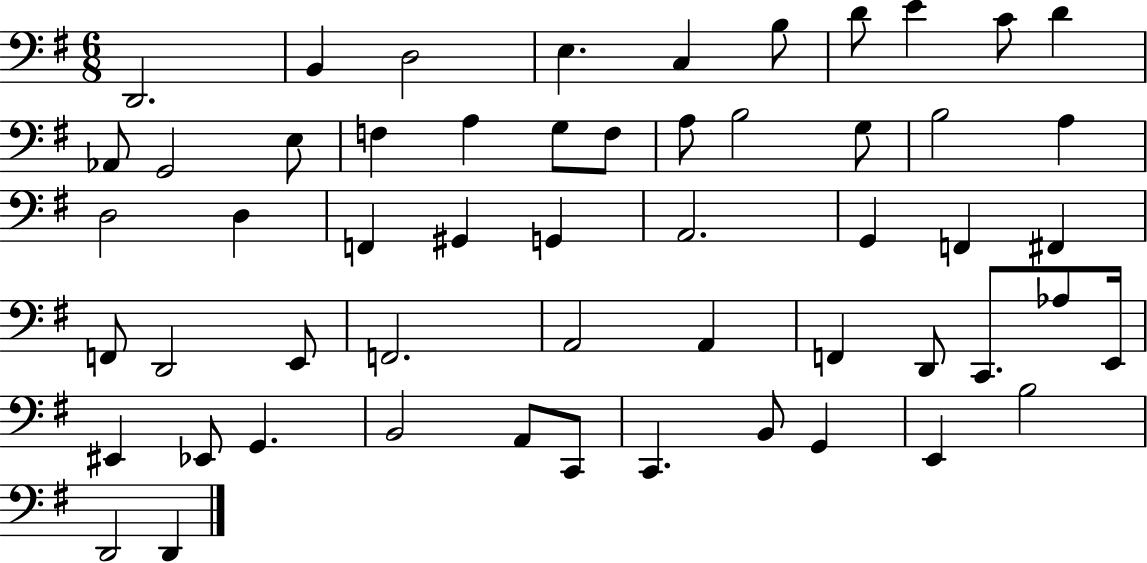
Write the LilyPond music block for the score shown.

{
  \clef bass
  \numericTimeSignature
  \time 6/8
  \key g \major
  d,2. | b,4 d2 | e4. c4 b8 | d'8 e'4 c'8 d'4 | \break aes,8 g,2 e8 | f4 a4 g8 f8 | a8 b2 g8 | b2 a4 | \break d2 d4 | f,4 gis,4 g,4 | a,2. | g,4 f,4 fis,4 | \break f,8 d,2 e,8 | f,2. | a,2 a,4 | f,4 d,8 c,8. aes8 e,16 | \break eis,4 ees,8 g,4. | b,2 a,8 c,8 | c,4. b,8 g,4 | e,4 b2 | \break d,2 d,4 | \bar "|."
}